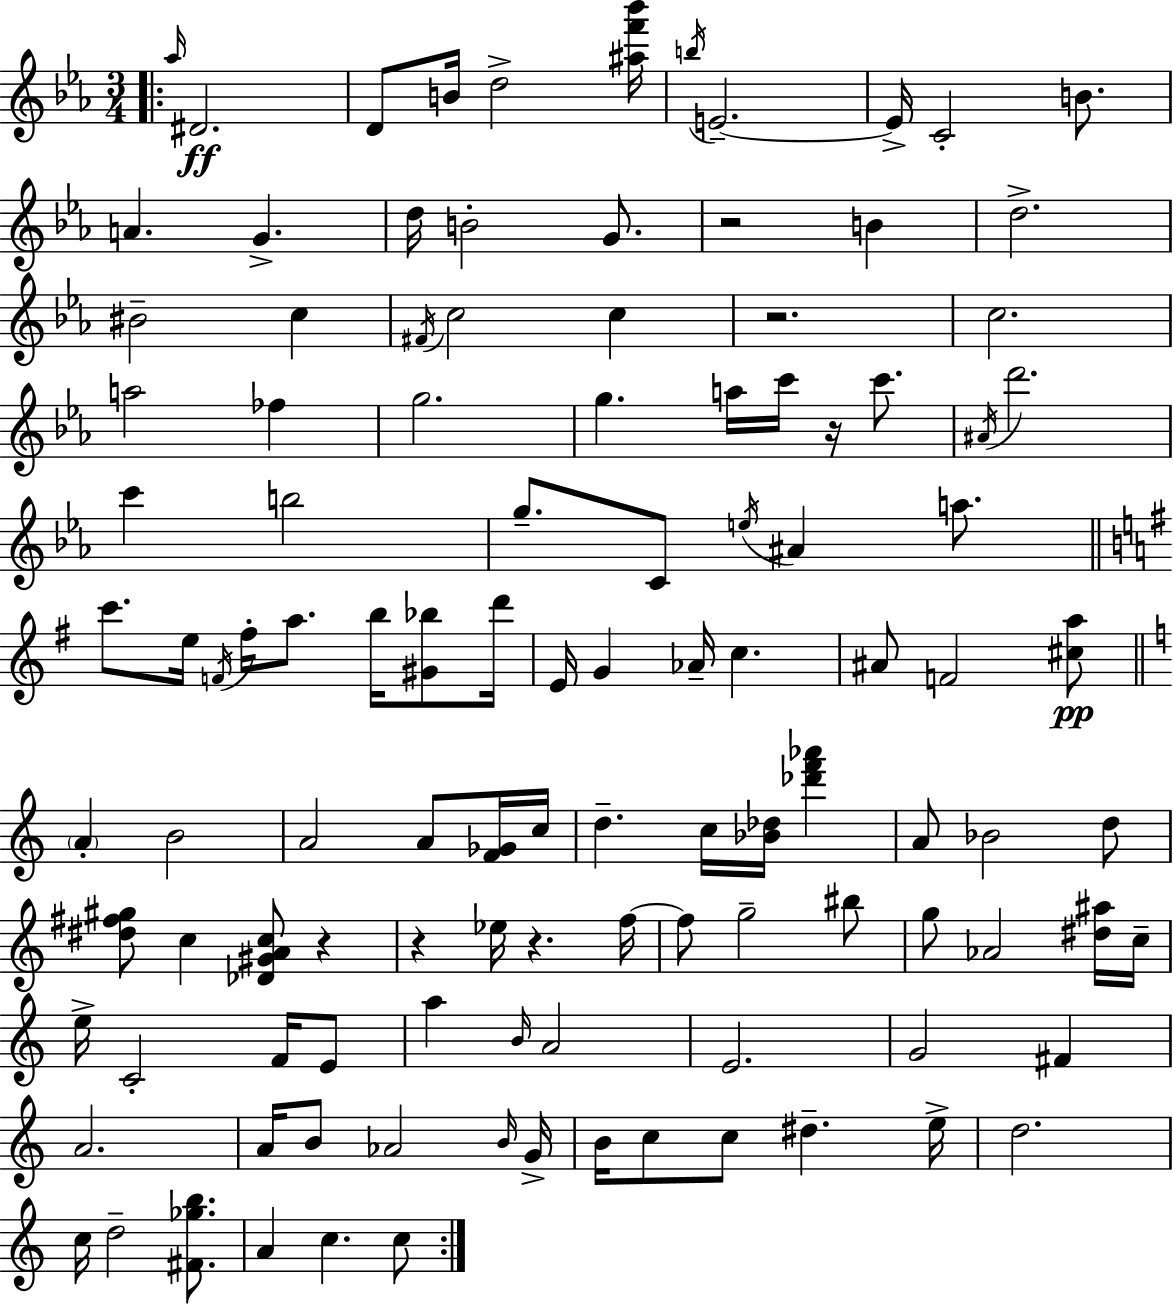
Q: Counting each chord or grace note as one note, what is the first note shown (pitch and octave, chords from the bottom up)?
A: Ab5